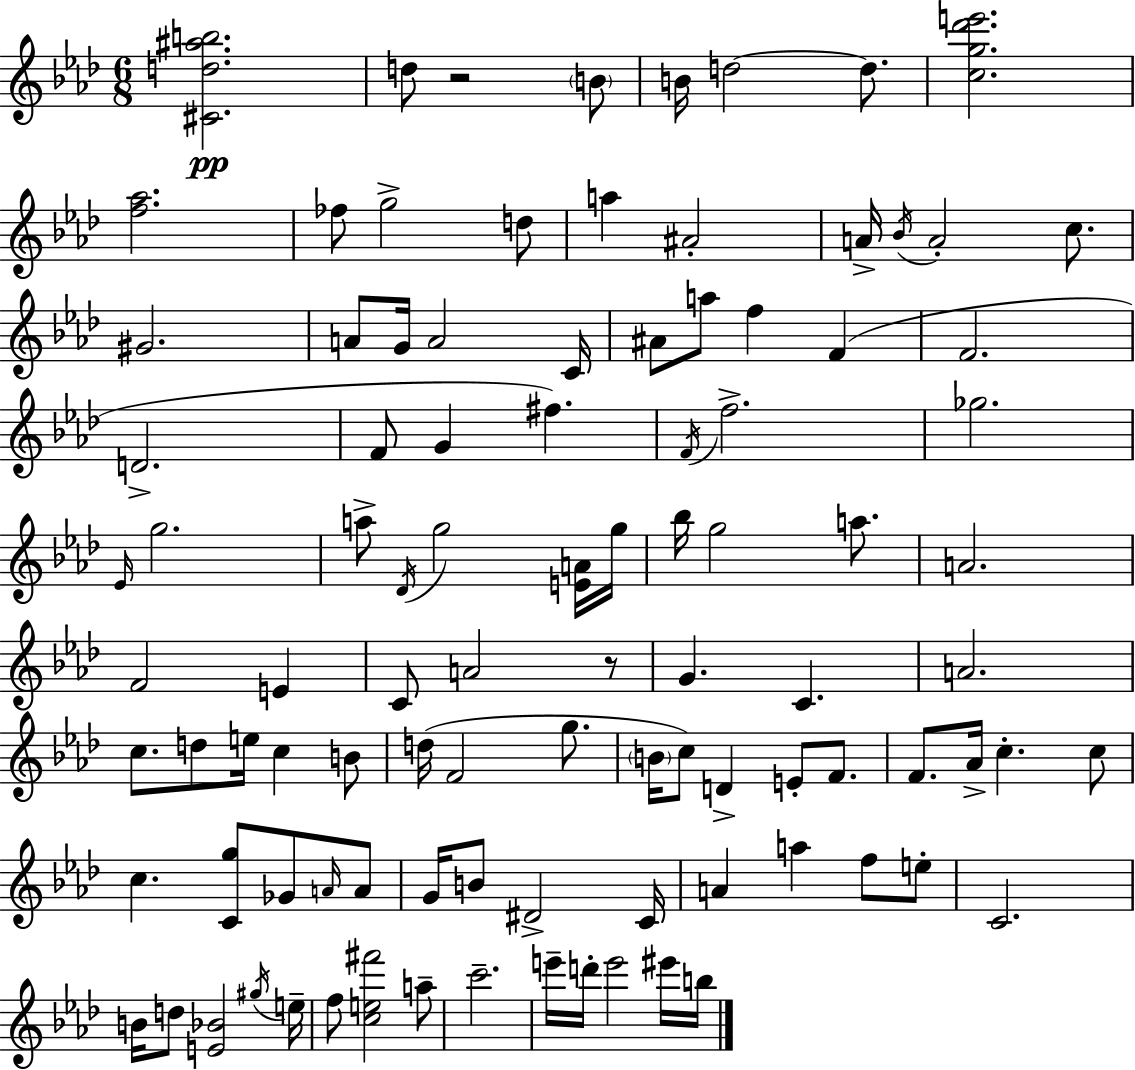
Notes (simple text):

[C#4,D5,A#5,B5]/h. D5/e R/h B4/e B4/s D5/h D5/e. [C5,G5,Db6,E6]/h. [F5,Ab5]/h. Fb5/e G5/h D5/e A5/q A#4/h A4/s {Bb4/s} A4/h C5/e. G#4/h. A4/e G4/s A4/h C4/s A#4/e A5/e F5/q F4/q F4/h. D4/h. F4/e G4/q F#5/q. {F4/s} F5/h. Gb5/h. {Eb4/s} G5/h. A5/e {Db4/s} G5/h [E4,A4]/s G5/s Bb5/s G5/h A5/e. A4/h. F4/h E4/q C4/e A4/h R/e G4/q. C4/q. A4/h. C5/e. D5/e E5/s C5/q B4/e D5/s F4/h G5/e. B4/s C5/e D4/q E4/e F4/e. F4/e. Ab4/s C5/q. C5/e C5/q. [C4,G5]/e Gb4/e {A4/s} A4/e G4/s B4/e D#4/h C4/s A4/q A5/q F5/e E5/e C4/h. B4/s D5/e [E4,Bb4]/h {G#5/s} E5/s F5/e [C5,E5,F#6]/h A5/e C6/h. E6/s D6/s E6/h E#6/s B5/s